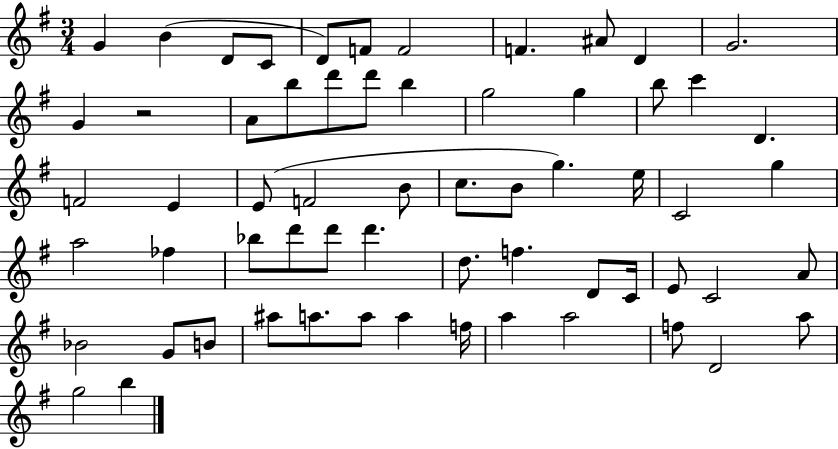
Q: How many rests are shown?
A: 1